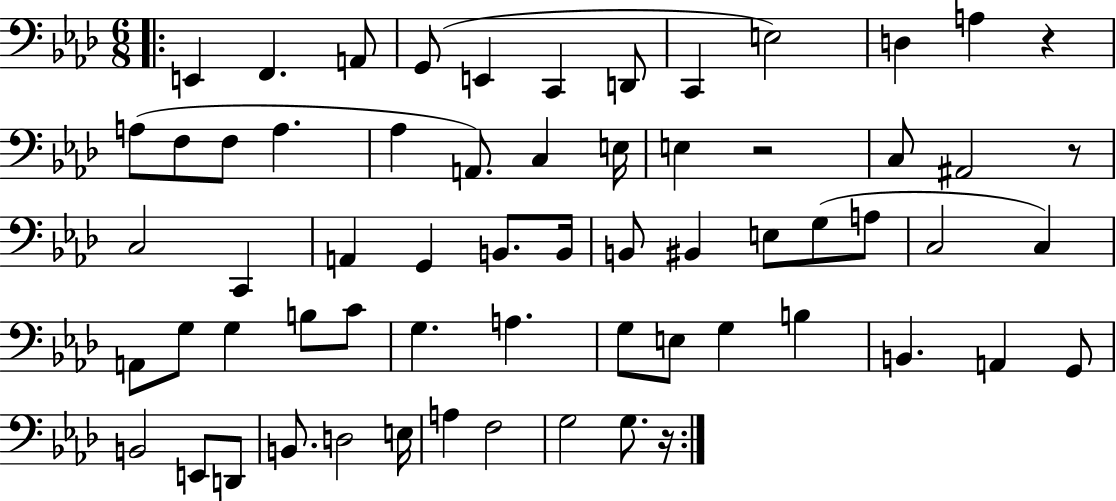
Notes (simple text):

E2/q F2/q. A2/e G2/e E2/q C2/q D2/e C2/q E3/h D3/q A3/q R/q A3/e F3/e F3/e A3/q. Ab3/q A2/e. C3/q E3/s E3/q R/h C3/e A#2/h R/e C3/h C2/q A2/q G2/q B2/e. B2/s B2/e B#2/q E3/e G3/e A3/e C3/h C3/q A2/e G3/e G3/q B3/e C4/e G3/q. A3/q. G3/e E3/e G3/q B3/q B2/q. A2/q G2/e B2/h E2/e D2/e B2/e. D3/h E3/s A3/q F3/h G3/h G3/e. R/s